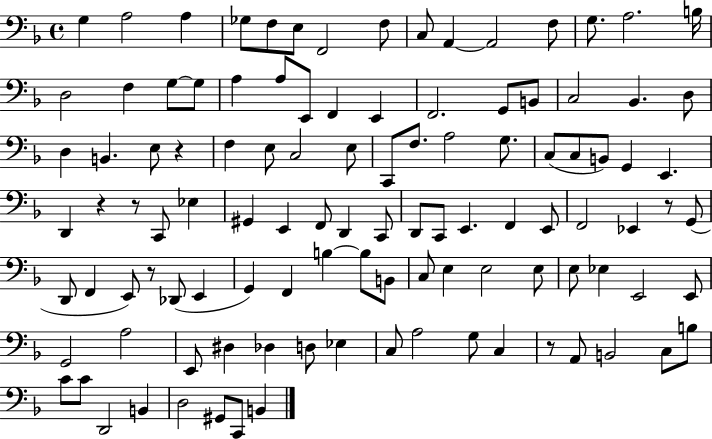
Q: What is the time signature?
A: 4/4